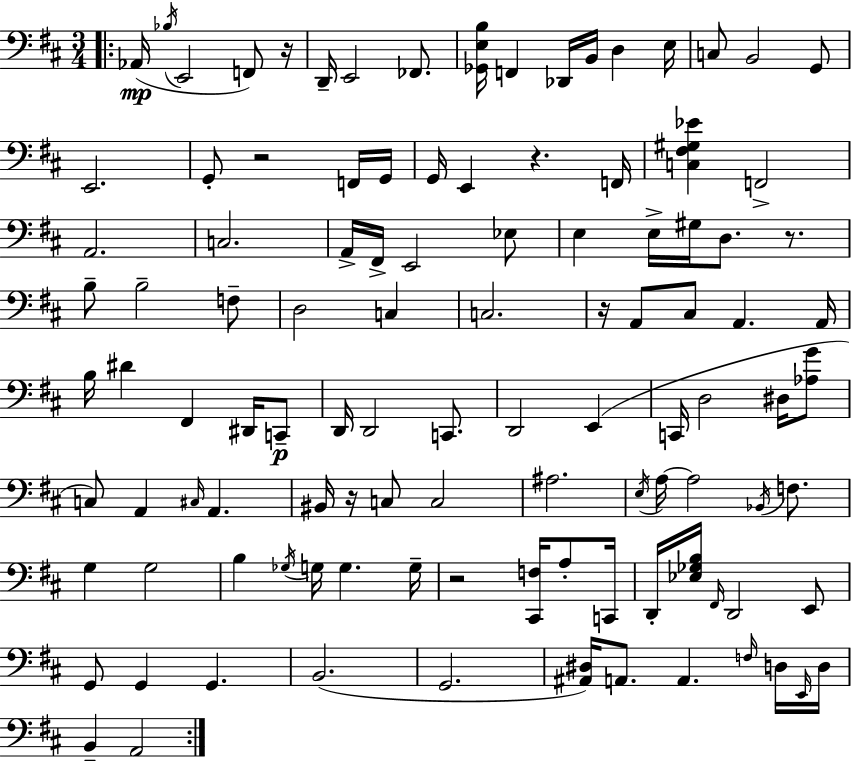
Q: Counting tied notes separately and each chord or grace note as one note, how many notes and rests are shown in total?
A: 108